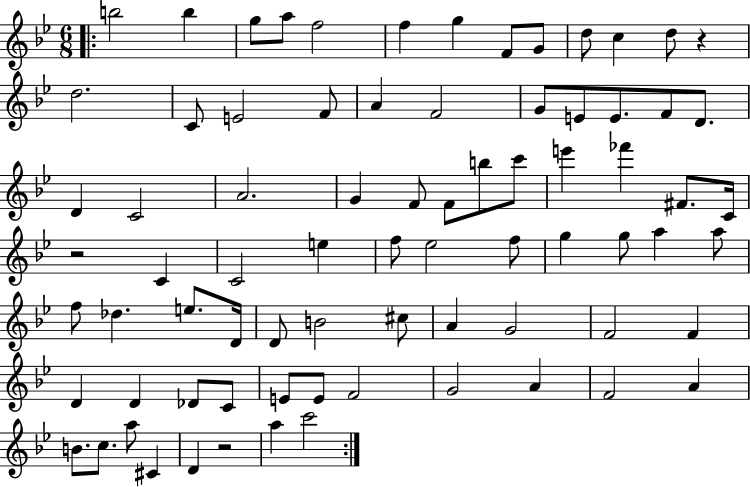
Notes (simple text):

B5/h B5/q G5/e A5/e F5/h F5/q G5/q F4/e G4/e D5/e C5/q D5/e R/q D5/h. C4/e E4/h F4/e A4/q F4/h G4/e E4/e E4/e. F4/e D4/e. D4/q C4/h A4/h. G4/q F4/e F4/e B5/e C6/e E6/q Fb6/q F#4/e. C4/s R/h C4/q C4/h E5/q F5/e Eb5/h F5/e G5/q G5/e A5/q A5/e F5/e Db5/q. E5/e. D4/s D4/e B4/h C#5/e A4/q G4/h F4/h F4/q D4/q D4/q Db4/e C4/e E4/e E4/e F4/h G4/h A4/q F4/h A4/q B4/e. C5/e. A5/e C#4/q D4/q R/h A5/q C6/h